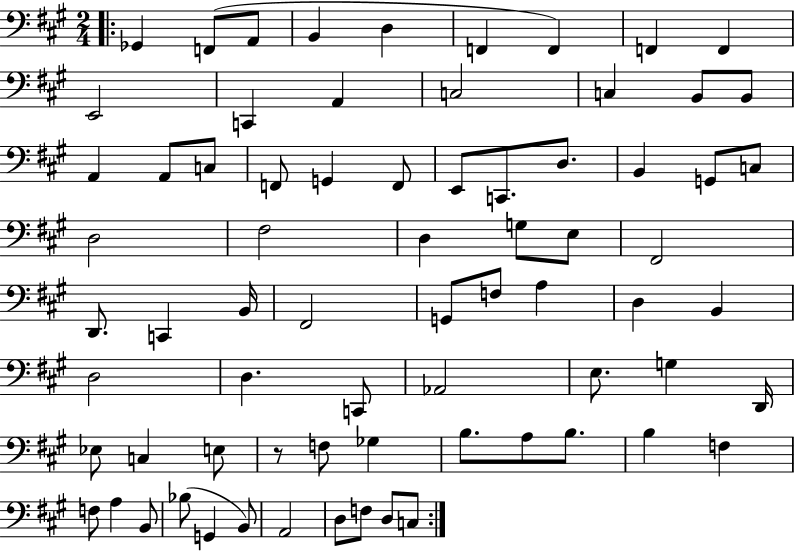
X:1
T:
M:2/4
L:1/8
K:A clef=bass
|: _G,,2 (=F,, A,, | B,,2 D,2 | =F,,2 =F,,2) | =F,,2 =F,,2 |
E,,4 | =C,,2 A,,2 | =C,4 | =C,2 B,, B,, |
A,,2 A,, =C, | =F,, =G,,2 =F,, | E,, =C,,3/2 D,3/2 | B,,2 =G,, =C, |
D,4 | F,4 | D,2 =G, E, | F,,4 |
D,,3/2 =C,,2 B,,/2 | F,,4 | =G,, =F, A,2 | D,2 B,,2 |
D,4 | D,3 =C,, | _A,,4 | E,3/2 =G,2 D,,/2 |
_E, =C,2 =E, | z =F, _G,2 | B,3/2 A, B,3/2 | B,2 =F,2 |
=F, A,2 B,, | (_B, =G,,2 =B,,) | A,,4 | D, =F, D, =C, :|